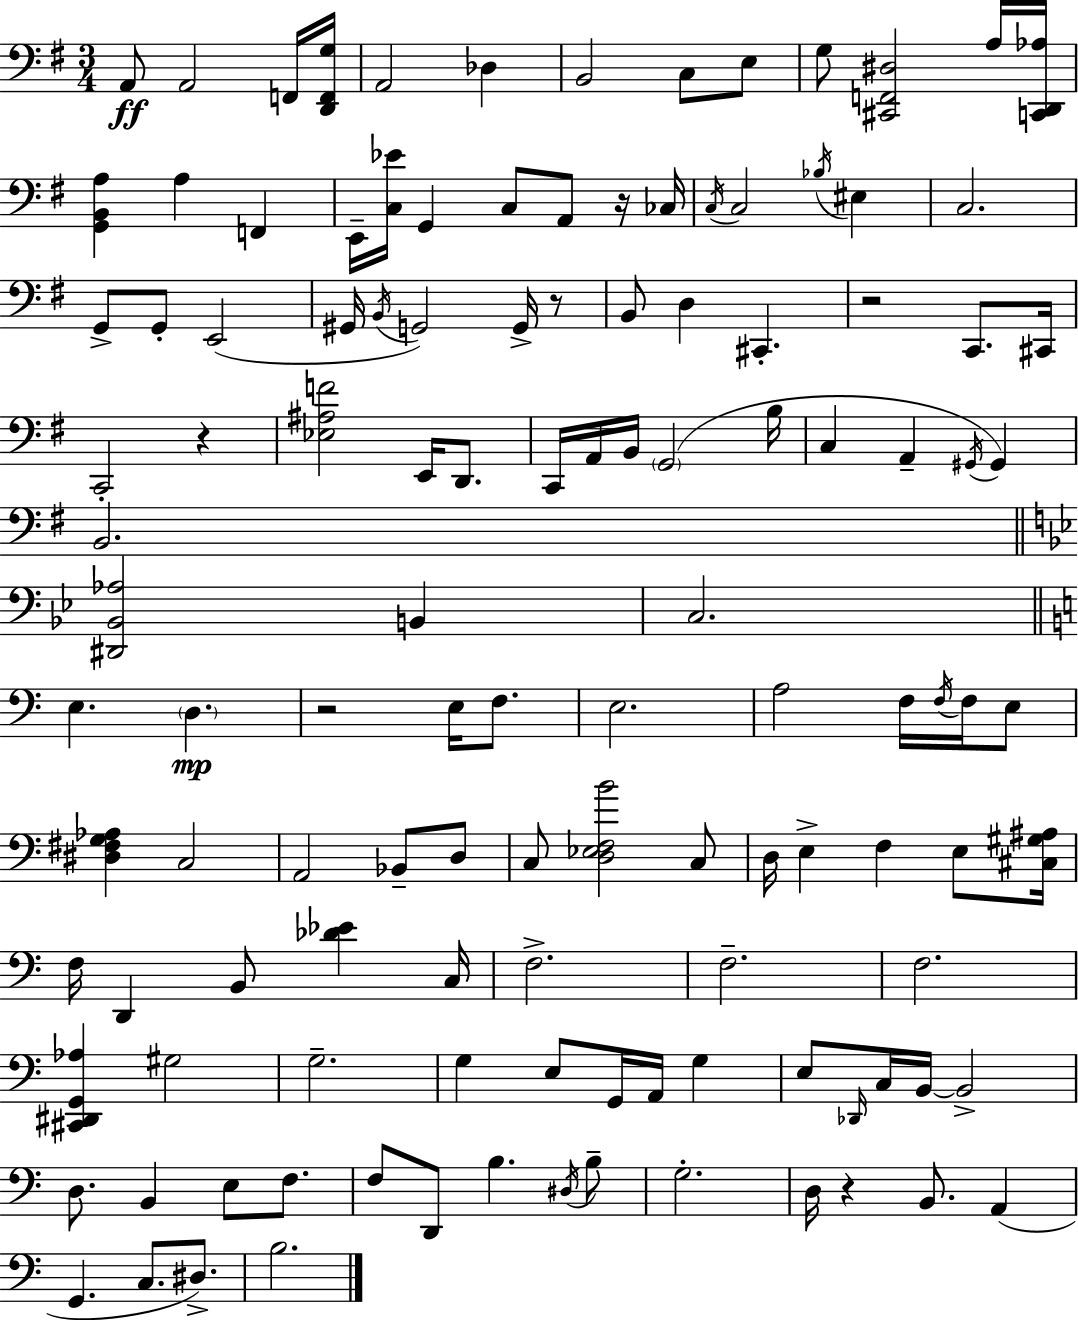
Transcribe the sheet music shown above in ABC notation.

X:1
T:
M:3/4
L:1/8
K:G clef=bass
!ff!A,, A,,4 =F,,/2 [D,,=F,,G,]/2 | A,,4 _D,2 | B,,4 C, E, | G, [^C,,=F,,^D,]4 A,/2 [=C,,=D,,_A,]/2 |
[G,,B,,A,]2 A,2 =F,,2 | !tenuto!E,,/2 [C,_E]/2 G,,2 C, A,, z/2 _C,/2 | {/C,/2} C,4 {/_B,/2} ^E,2 | C,6 |
!accent!G,, .G,, (E,,4 | ^G,,/2 {/B,,/2} =G,,4) !accent!=G,,/2 z | B,, D,2 .^C,,3 | z4 C,,3/2 ^C,,/2 |
.C,,4 z2 | [_E,^A,=F]4 =E,,/2 D,,3/2 | C,,/2 A,,/2 B,,/2 (G,,4 B,/2 | C,2 !tenuto!A,,2 {/^G,,/2} ^G,,2) |
B,,6 ||
K:Gm clef=bass
[^D,,B,,_A,]4 =B,,2 | C,6 ||
K:C clef=bass
E,3 !mp!D,3 | z4 E,/2 F,3/2 | E,6 | A,4 F,/2 {/F,/2} F,/2 E, |
[^D,^F,G,_A,]2 C,4 | A,,4 !tenuto!_B,, D, | C, [D,_E,F,B]4 C, | D,/2 !accent!E,2 F,2 E, [^C,^G,^A,]/2 |
F,/2 D,,2 B,, [_D_E]2 C,/2 | !accent!F,6 | !tenuto!F,6 | F,6 |
[^C,,^D,,G,,_A,]2 ^G,4 | !tenuto!G,6 | G,2 E, G,,/2 A,,/2 G,2 | E, {_D,,/2} C,/2 B,,/2- !accent!B,,4 |
D,3/2 B,,2 E, F,3/2 | F, D,, B,3 {/^D,/2} !tenuto!B, | .G,6 | D,/2 z2 B,,3/2 (A,,2 |
G,,3 C,3/2 !accent!^D,3/2) | B,6 |]